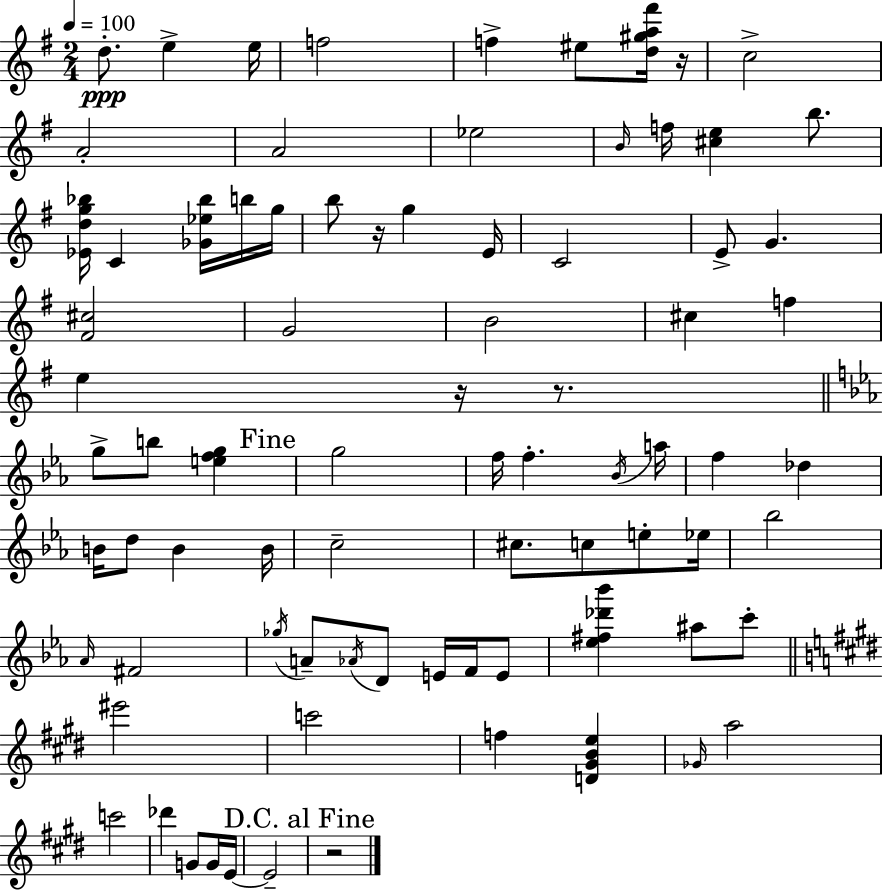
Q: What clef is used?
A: treble